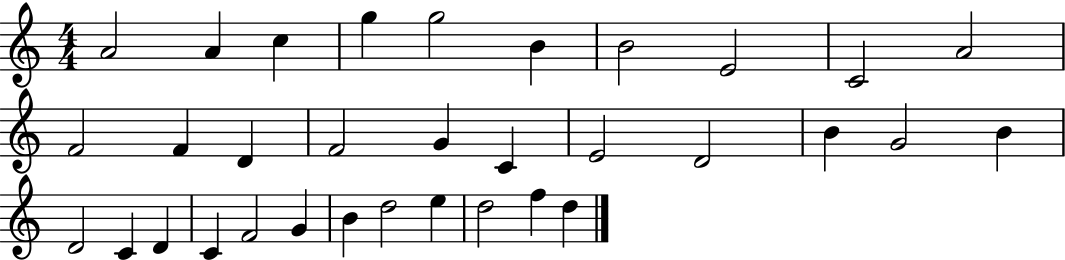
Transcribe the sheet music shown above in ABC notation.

X:1
T:
M:4/4
L:1/8
K:C
A4 A2 c2 | g2 g4 B2 | B4 E4 | C4 A4 |
F4 F2 D2 | F4 G2 C2 | E4 D4 | B2 G4 B2 |
D4 C2 D2 | C2 F4 G2 | B2 d4 e2 | d4 f2 d2 |]